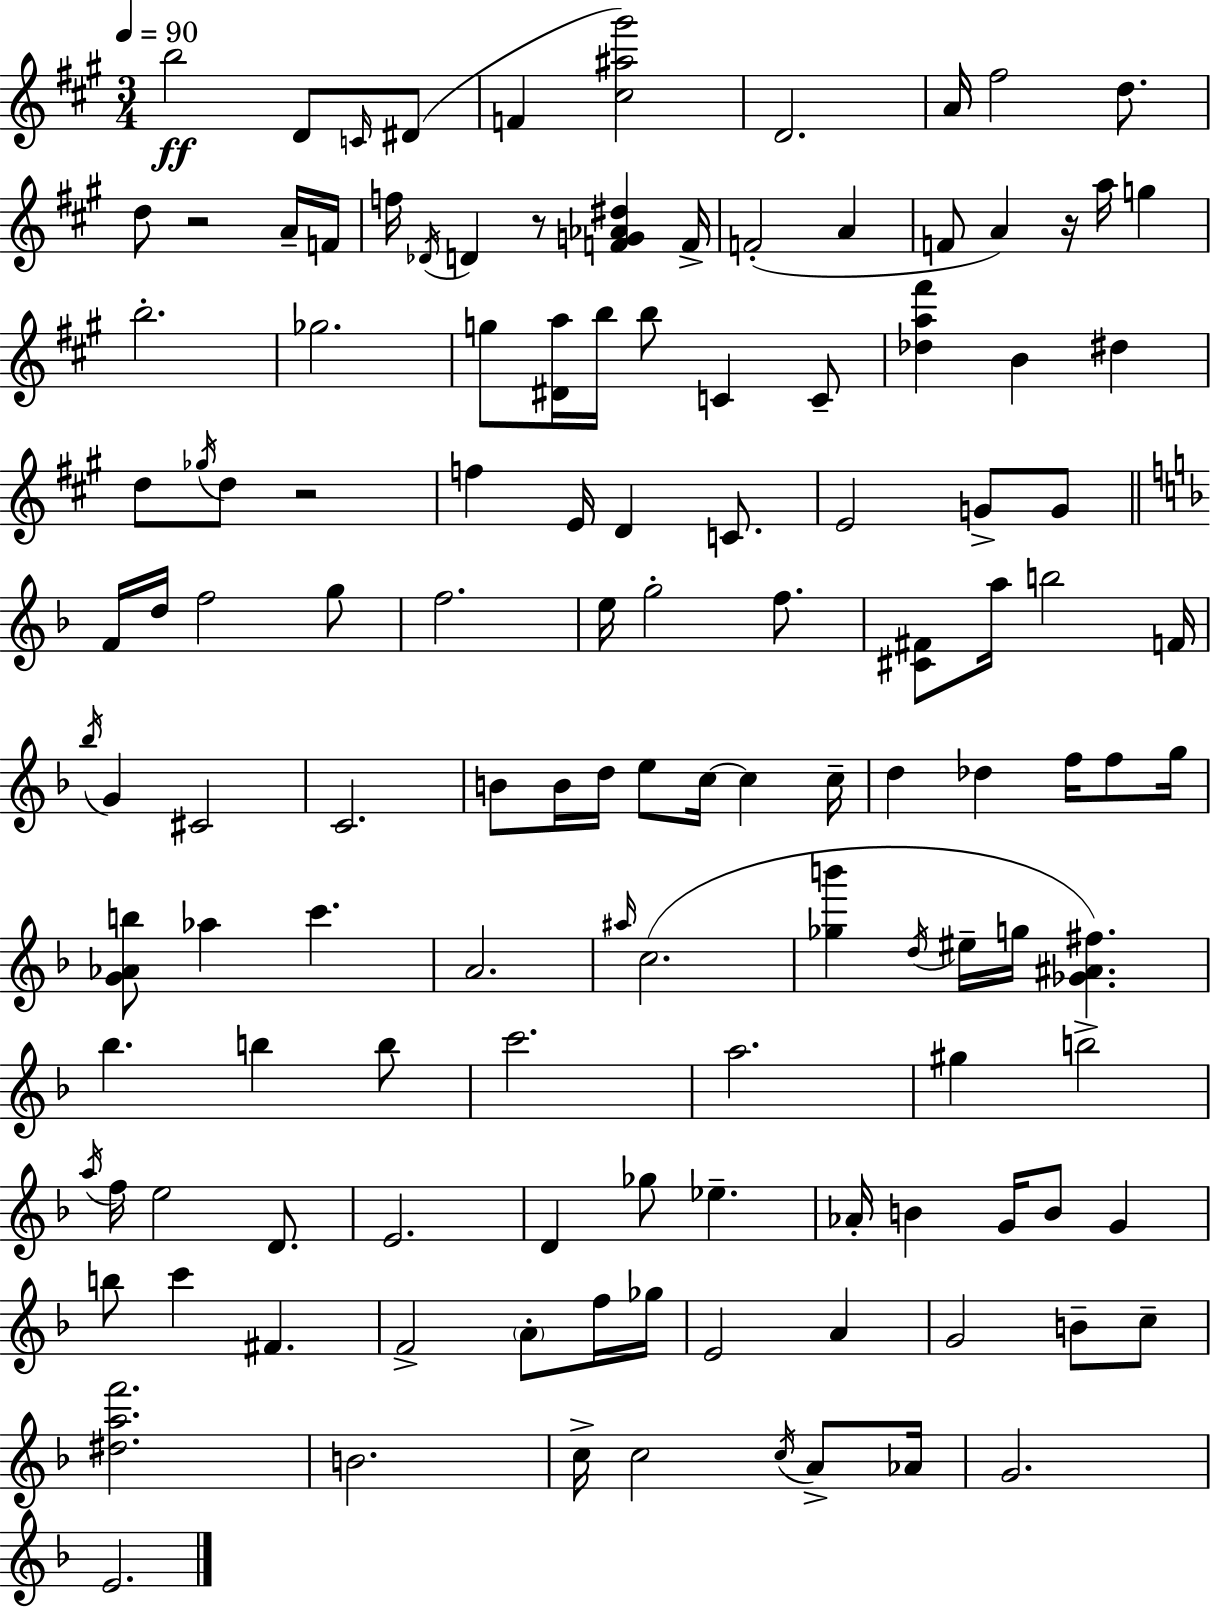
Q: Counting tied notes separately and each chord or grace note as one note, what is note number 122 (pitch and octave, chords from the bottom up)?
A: A4